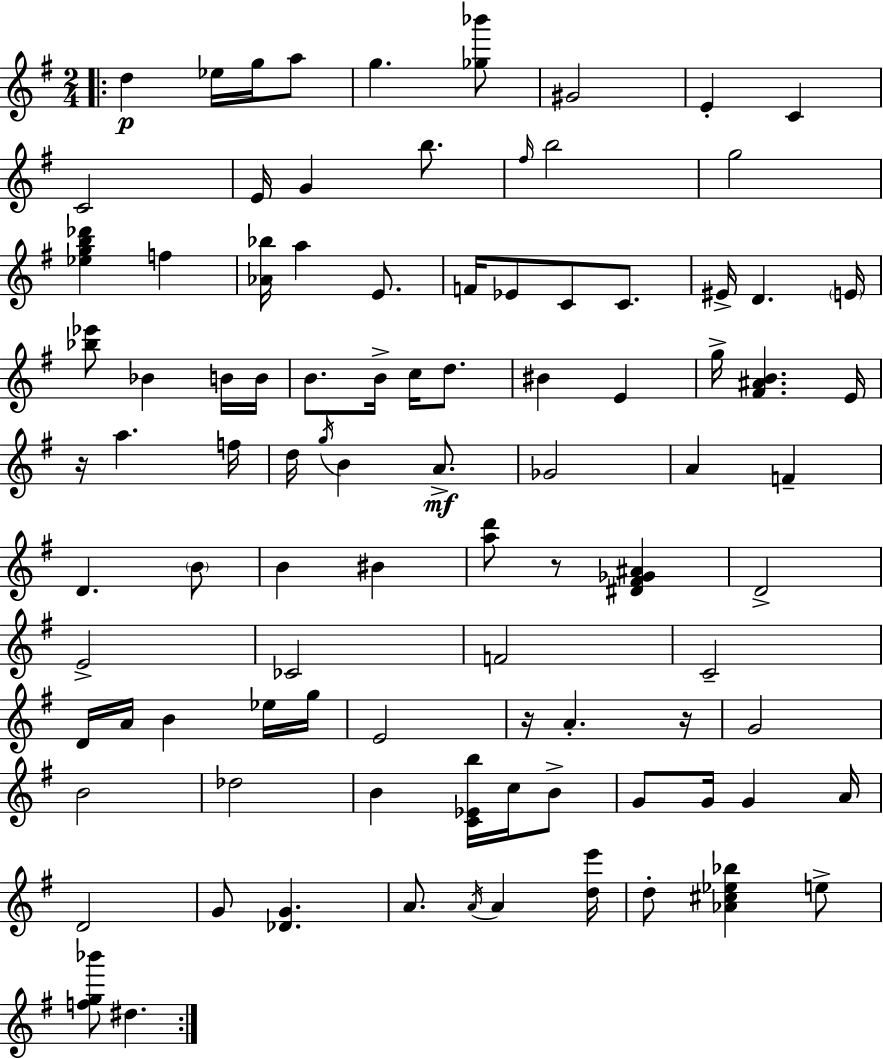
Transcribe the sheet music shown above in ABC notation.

X:1
T:
M:2/4
L:1/8
K:G
|: !p!d2 _e/2 g/2 a | g3 [_g_b'] | ^G4 | .E2 C2 |
C4 | E/2 G2 b3/2 | {f/2} b4 | g4 |
[_egb_d']2 =f2 | [_A_b]/2 =a2 E3/2 | =F/2 _E C C3/2 | !accent!^E/2 D3 =E/2 |
[_b_e'] _B2 =B/2 =B/2 | B3/2 !accent!B/2 c/2 d3/2 | ^B2 E2 | !accent!g/2 [F^AB]3 E/2 |
z/2 a3 =f/2 | d/2 {/g/2} B2 !mf!!accent!A3/2 | _G4 | A2 !tenuto!=F2 |
D3 B | B2 ^B2 | [ad'] z [^DF_G^A]2 | !accent!D4 |
!accent!E4 | _C4 | =F4 | !tenuto!C4 |
D/2 A/2 B2 _e/2 g/2 | E4 | z/2 .A3 z/2 | G4 |
B4 | _d4 | B2 [C_Eb]/2 c/2 !accent!B | G G/2 G2 A/2 |
D4 | G [_DG]3 | A3/2 {/A/2} A2 [de']/2 | .d [_A^c_e_b]2 !accent!=e |
[=fg_b'] ^d3 :|